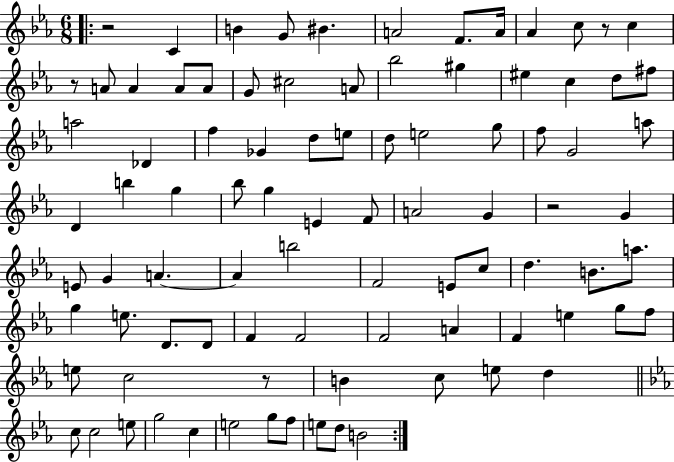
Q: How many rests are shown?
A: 5